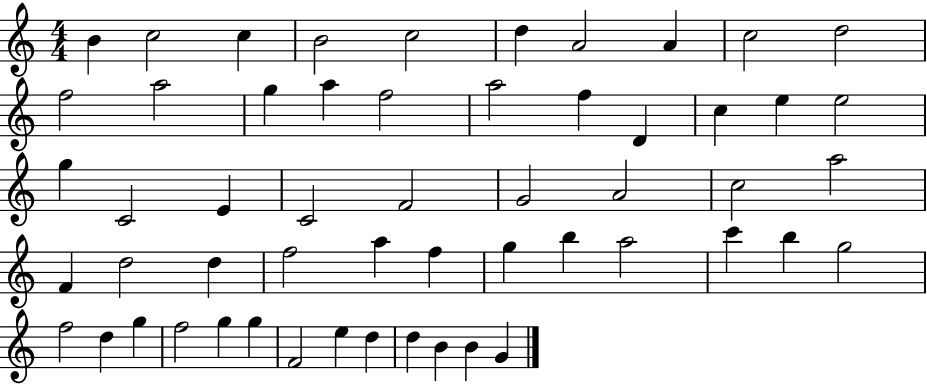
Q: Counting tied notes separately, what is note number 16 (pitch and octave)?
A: A5